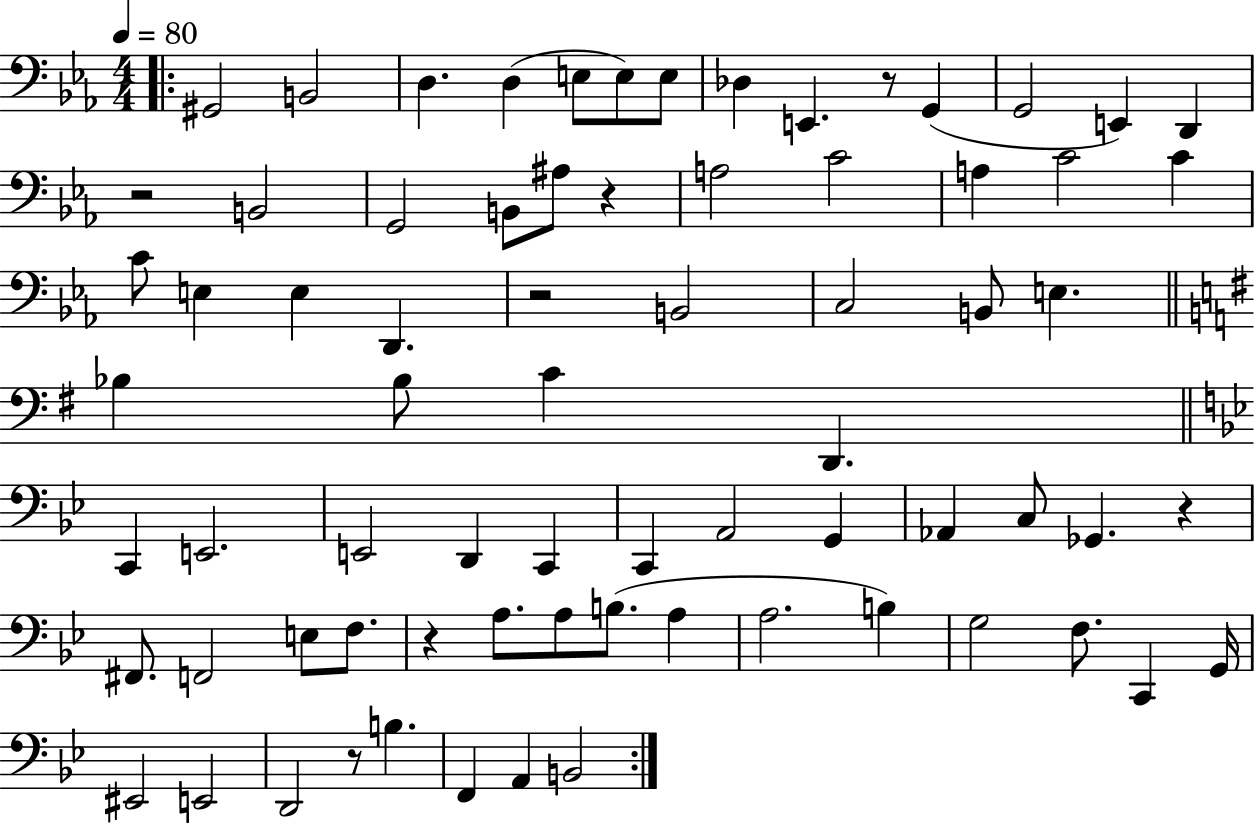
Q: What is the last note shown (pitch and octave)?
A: B2